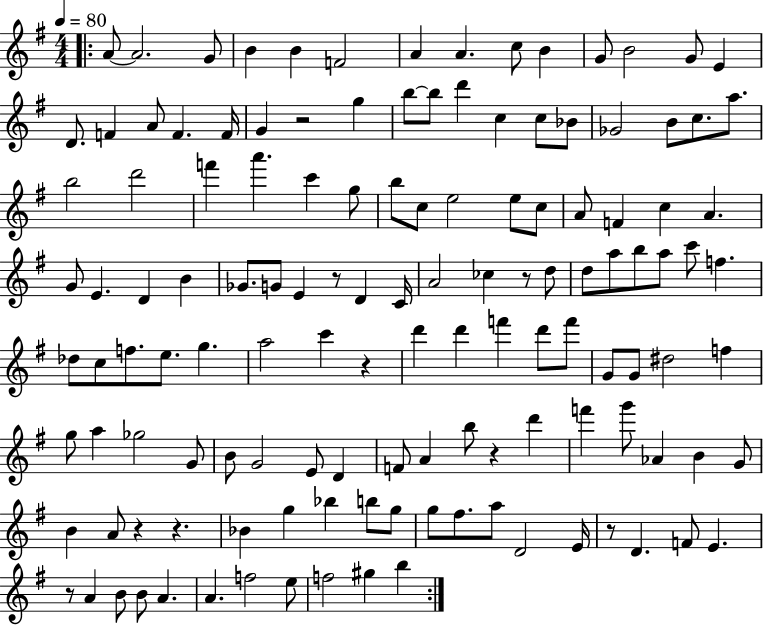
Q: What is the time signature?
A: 4/4